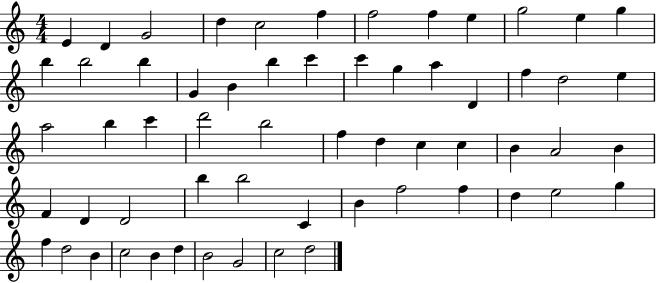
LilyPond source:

{
  \clef treble
  \numericTimeSignature
  \time 4/4
  \key c \major
  e'4 d'4 g'2 | d''4 c''2 f''4 | f''2 f''4 e''4 | g''2 e''4 g''4 | \break b''4 b''2 b''4 | g'4 b'4 b''4 c'''4 | c'''4 g''4 a''4 d'4 | f''4 d''2 e''4 | \break a''2 b''4 c'''4 | d'''2 b''2 | f''4 d''4 c''4 c''4 | b'4 a'2 b'4 | \break f'4 d'4 d'2 | b''4 b''2 c'4 | b'4 f''2 f''4 | d''4 e''2 g''4 | \break f''4 d''2 b'4 | c''2 b'4 d''4 | b'2 g'2 | c''2 d''2 | \break \bar "|."
}